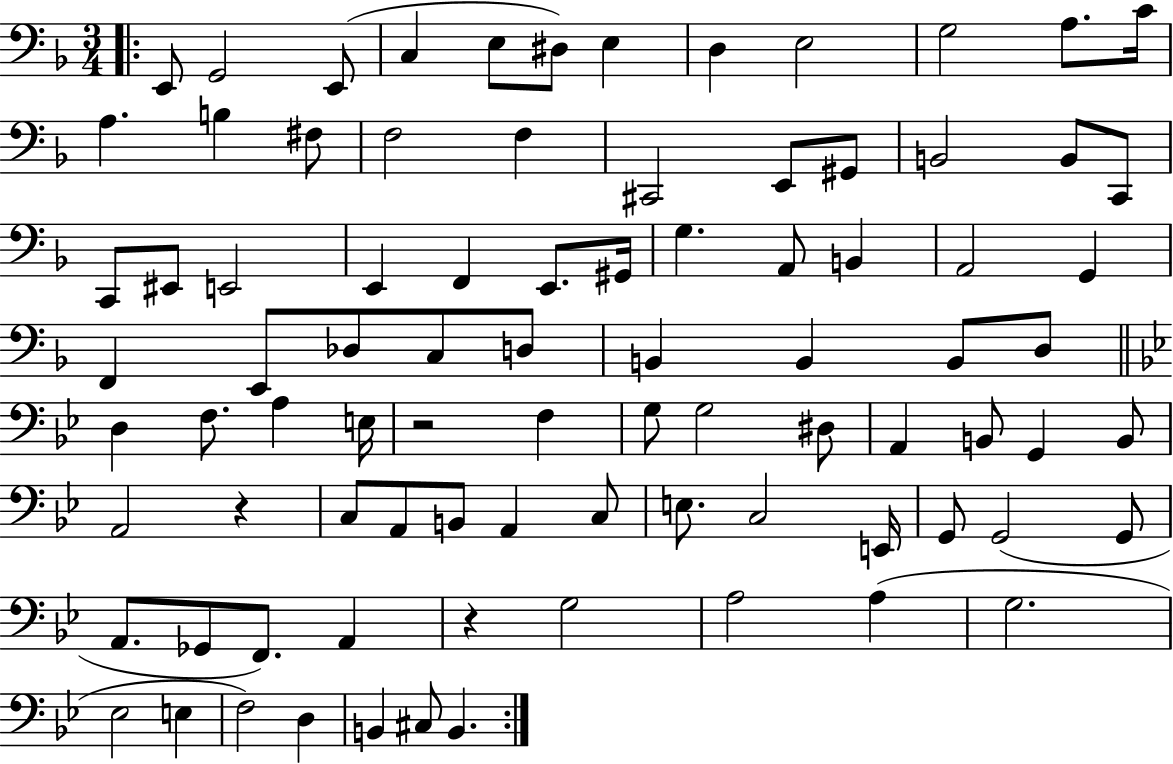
{
  \clef bass
  \numericTimeSignature
  \time 3/4
  \key f \major
  \repeat volta 2 { \bar ".|:" e,8 g,2 e,8( | c4 e8 dis8) e4 | d4 e2 | g2 a8. c'16 | \break a4. b4 fis8 | f2 f4 | cis,2 e,8 gis,8 | b,2 b,8 c,8 | \break c,8 eis,8 e,2 | e,4 f,4 e,8. gis,16 | g4. a,8 b,4 | a,2 g,4 | \break f,4 e,8 des8 c8 d8 | b,4 b,4 b,8 d8 | \bar "||" \break \key g \minor d4 f8. a4 e16 | r2 f4 | g8 g2 dis8 | a,4 b,8 g,4 b,8 | \break a,2 r4 | c8 a,8 b,8 a,4 c8 | e8. c2 e,16 | g,8 g,2( g,8 | \break a,8. ges,8 f,8.) a,4 | r4 g2 | a2 a4( | g2. | \break ees2 e4 | f2) d4 | b,4 cis8 b,4. | }
}